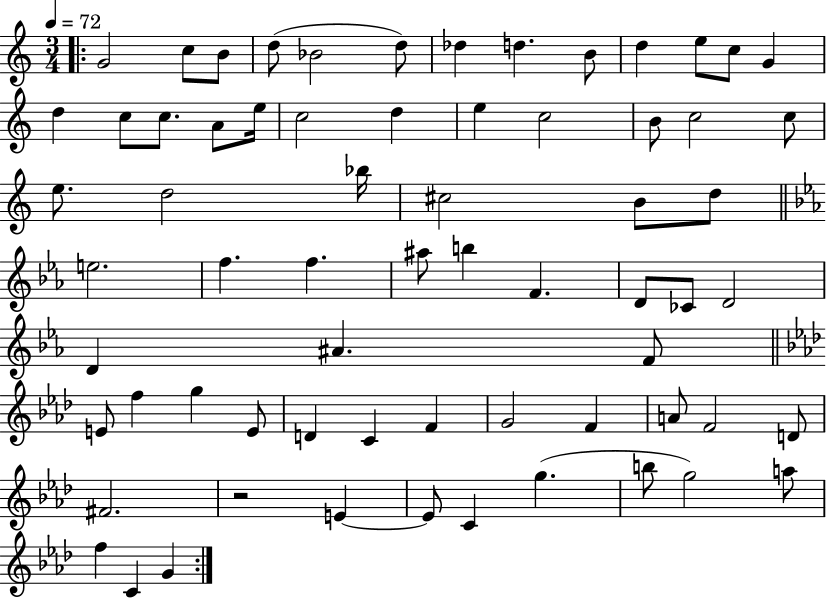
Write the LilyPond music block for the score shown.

{
  \clef treble
  \numericTimeSignature
  \time 3/4
  \key c \major
  \tempo 4 = 72
  \repeat volta 2 { \bar ".|:" g'2 c''8 b'8 | d''8( bes'2 d''8) | des''4 d''4. b'8 | d''4 e''8 c''8 g'4 | \break d''4 c''8 c''8. a'8 e''16 | c''2 d''4 | e''4 c''2 | b'8 c''2 c''8 | \break e''8. d''2 bes''16 | cis''2 b'8 d''8 | \bar "||" \break \key ees \major e''2. | f''4. f''4. | ais''8 b''4 f'4. | d'8 ces'8 d'2 | \break d'4 ais'4. f'8 | \bar "||" \break \key f \minor e'8 f''4 g''4 e'8 | d'4 c'4 f'4 | g'2 f'4 | a'8 f'2 d'8 | \break fis'2. | r2 e'4~ | e'8 c'4 g''4.( | b''8 g''2) a''8 | \break f''4 c'4 g'4 | }
}